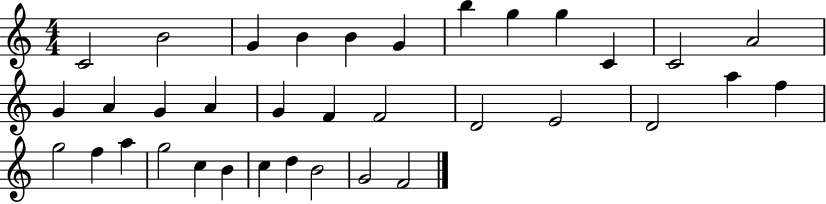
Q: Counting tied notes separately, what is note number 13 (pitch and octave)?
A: G4